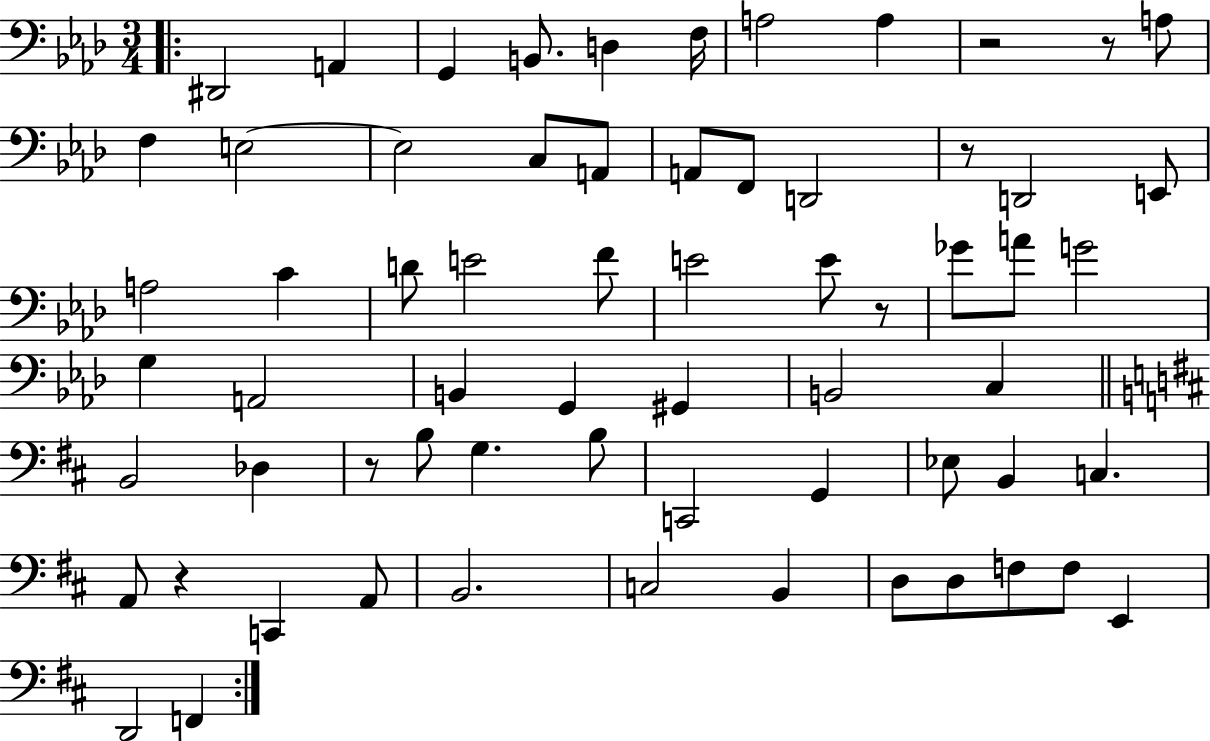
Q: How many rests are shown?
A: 6